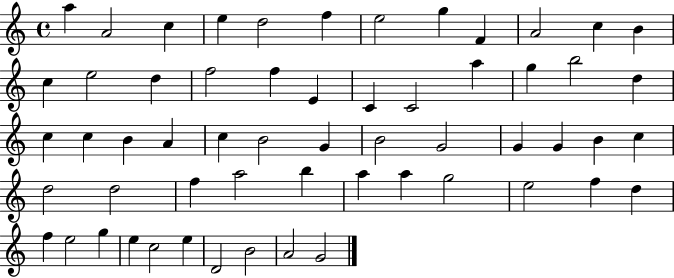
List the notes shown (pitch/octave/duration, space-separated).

A5/q A4/h C5/q E5/q D5/h F5/q E5/h G5/q F4/q A4/h C5/q B4/q C5/q E5/h D5/q F5/h F5/q E4/q C4/q C4/h A5/q G5/q B5/h D5/q C5/q C5/q B4/q A4/q C5/q B4/h G4/q B4/h G4/h G4/q G4/q B4/q C5/q D5/h D5/h F5/q A5/h B5/q A5/q A5/q G5/h E5/h F5/q D5/q F5/q E5/h G5/q E5/q C5/h E5/q D4/h B4/h A4/h G4/h